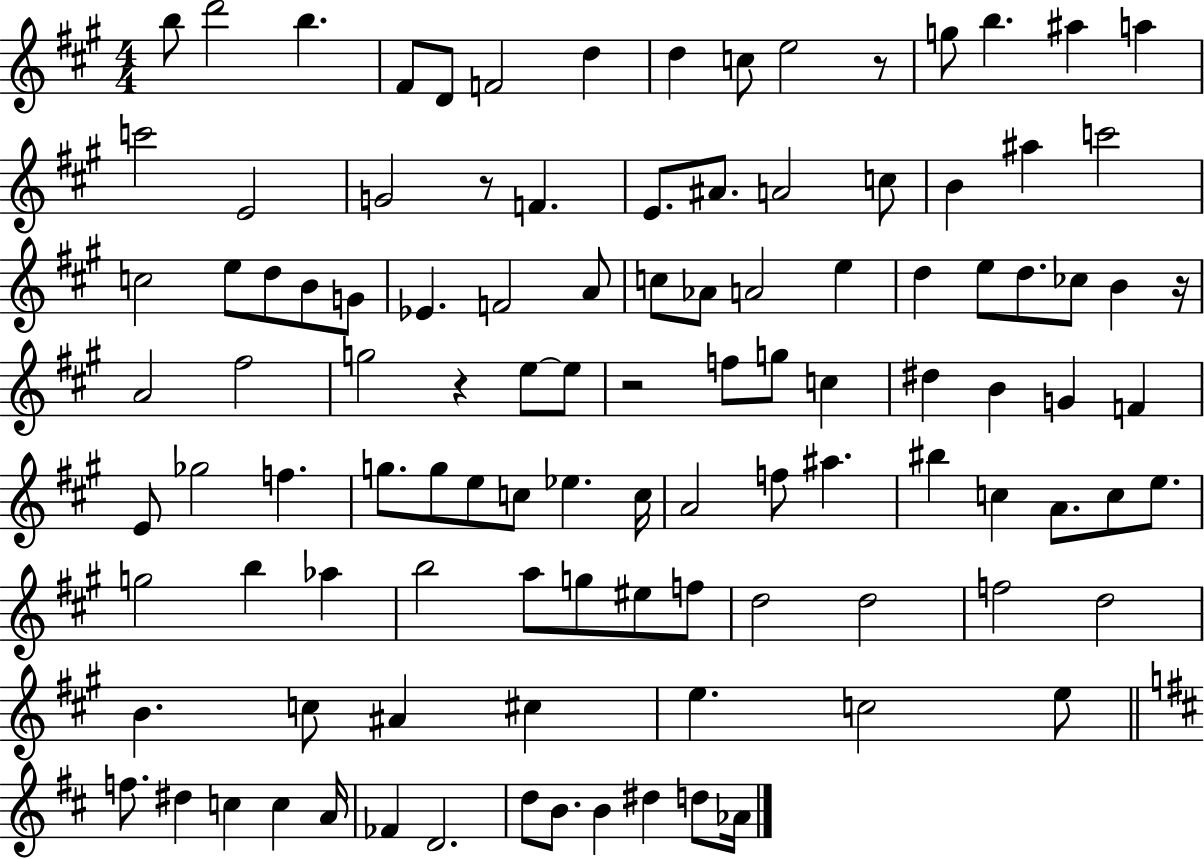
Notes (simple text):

B5/e D6/h B5/q. F#4/e D4/e F4/h D5/q D5/q C5/e E5/h R/e G5/e B5/q. A#5/q A5/q C6/h E4/h G4/h R/e F4/q. E4/e. A#4/e. A4/h C5/e B4/q A#5/q C6/h C5/h E5/e D5/e B4/e G4/e Eb4/q. F4/h A4/e C5/e Ab4/e A4/h E5/q D5/q E5/e D5/e. Cb5/e B4/q R/s A4/h F#5/h G5/h R/q E5/e E5/e R/h F5/e G5/e C5/q D#5/q B4/q G4/q F4/q E4/e Gb5/h F5/q. G5/e. G5/e E5/e C5/e Eb5/q. C5/s A4/h F5/e A#5/q. B#5/q C5/q A4/e. C5/e E5/e. G5/h B5/q Ab5/q B5/h A5/e G5/e E#5/e F5/e D5/h D5/h F5/h D5/h B4/q. C5/e A#4/q C#5/q E5/q. C5/h E5/e F5/e. D#5/q C5/q C5/q A4/s Fb4/q D4/h. D5/e B4/e. B4/q D#5/q D5/e Ab4/s